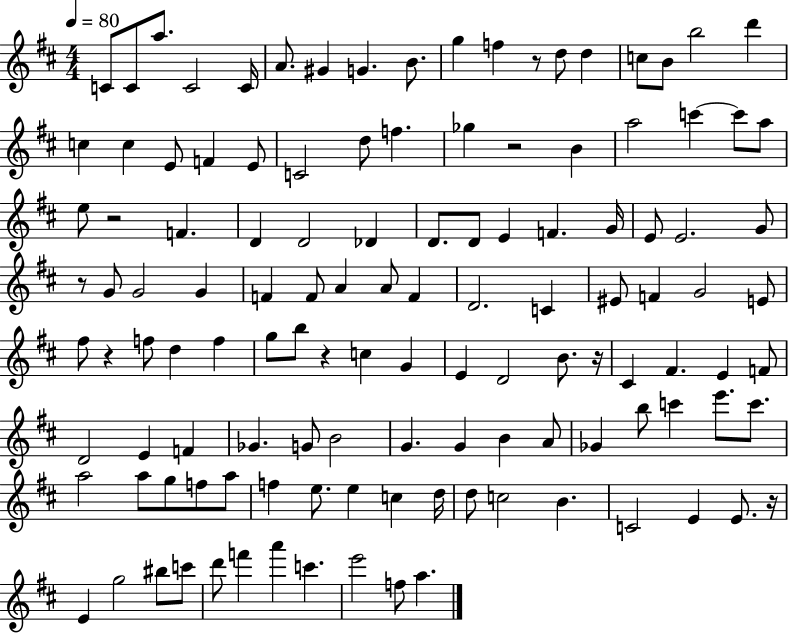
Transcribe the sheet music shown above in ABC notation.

X:1
T:
M:4/4
L:1/8
Q:1/4=80
K:D
=C =C a3/2 =C4 =C/2 | A3/2 ^G2 =G3 B3/2 | g2 =f2 z d d2 | =c B b4 d'2 |
=c2 =c2 E =F2 E | =C4 d =f3 | _g2 z4 B2 | a4 =c'2- =c' a |
e z4 =F3 | D2 D4 _D2 | D3/2 D E2 =F3 G/2 | E E6 G |
z G G4 G2 | =F2 =F A2 A =F2 | D6 =C2 | ^E =F2 G4 =E |
f z2 =f d2 =f2 | g b z2 =c2 G2 | E2 D4 B3/2 z/2 | C2 F3 E2 =F |
D4 E2 =F2 | _G3 =G B4 | G3 G2 B2 A | _G2 b =c'2 e'3/2 =c'3/2 |
a4 a g =f a | =f2 e3/2 e2 =c2 d/2 | d =c4 B3 | =C4 E2 E3/2 z/2 |
E2 g4 ^b =c' | d' =f'2 a'2 =c'3 | e'4 =f a3 |]